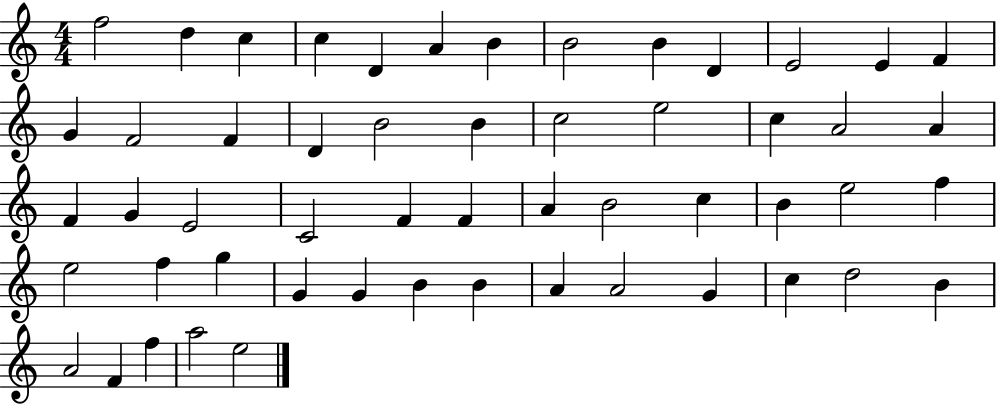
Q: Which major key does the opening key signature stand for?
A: C major